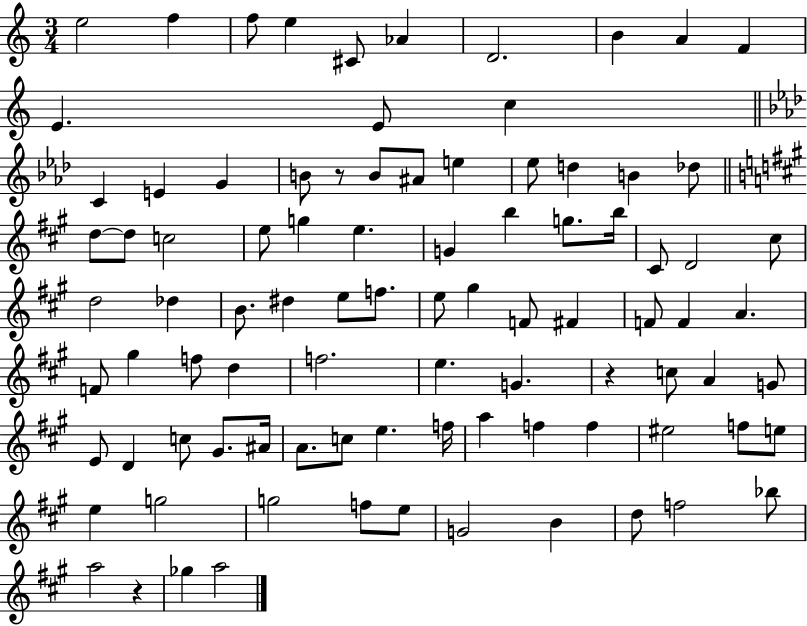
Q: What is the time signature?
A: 3/4